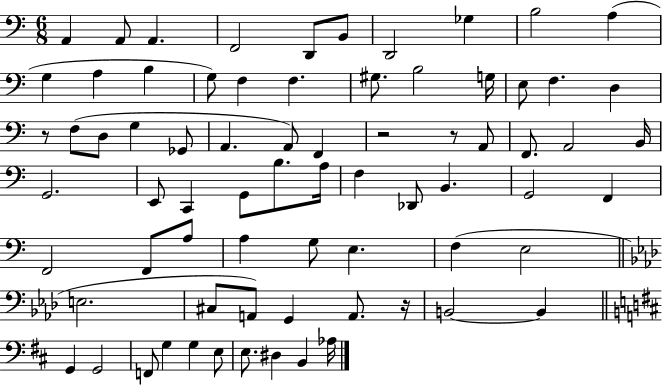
{
  \clef bass
  \numericTimeSignature
  \time 6/8
  \key c \major
  a,4 a,8 a,4. | f,2 d,8 b,8 | d,2 ges4 | b2 a4( | \break g4 a4 b4 | g8) f4 f4. | gis8. b2 g16 | e8 f4. d4 | \break r8 f8( d8 g4 ges,8 | a,4. a,8) f,4 | r2 r8 a,8 | f,8. a,2 b,16 | \break g,2. | e,8 c,4 g,8 b8. a16 | f4 des,8 b,4. | g,2 f,4 | \break f,2 f,8 a8 | a4 g8 e4. | f4( e2 | \bar "||" \break \key aes \major e2. | cis8 a,8) g,4 a,8. r16 | b,2~ b,4 | \bar "||" \break \key d \major g,4 g,2 | f,8 g4 g4 e8 | e8. dis4 b,4 aes16 | \bar "|."
}